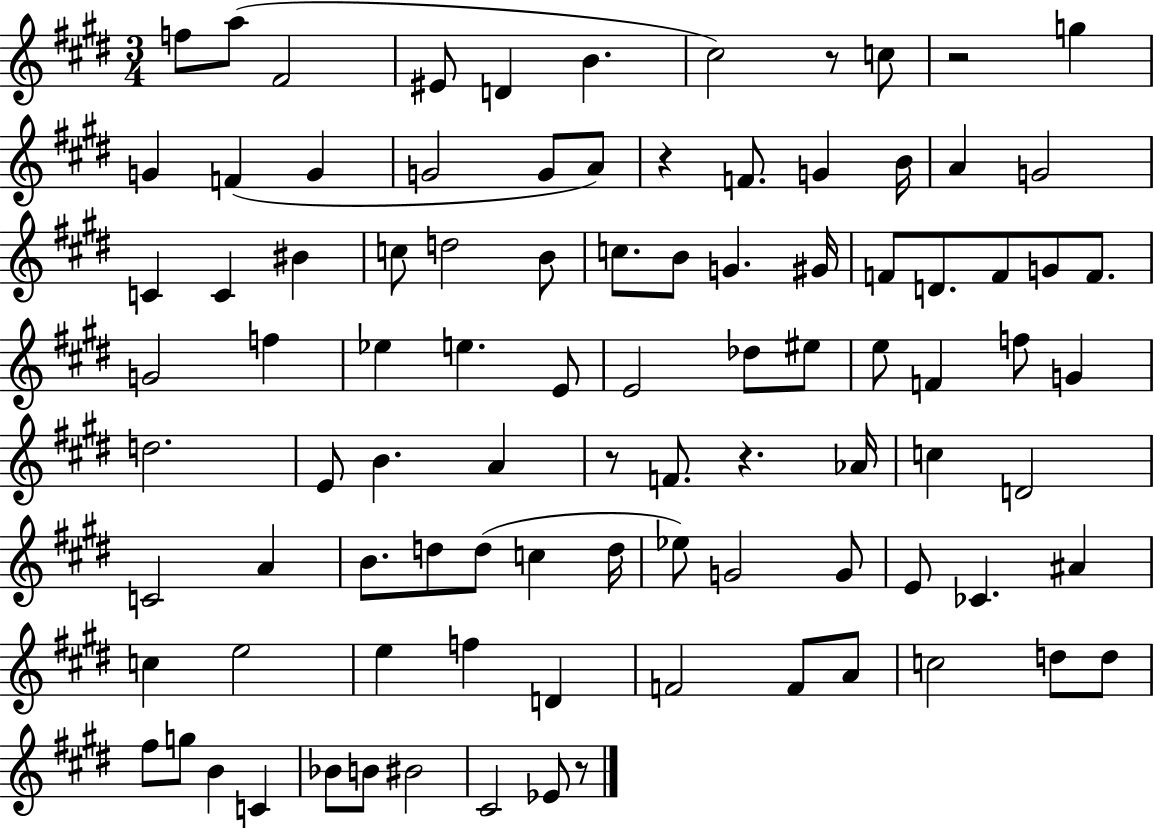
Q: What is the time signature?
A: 3/4